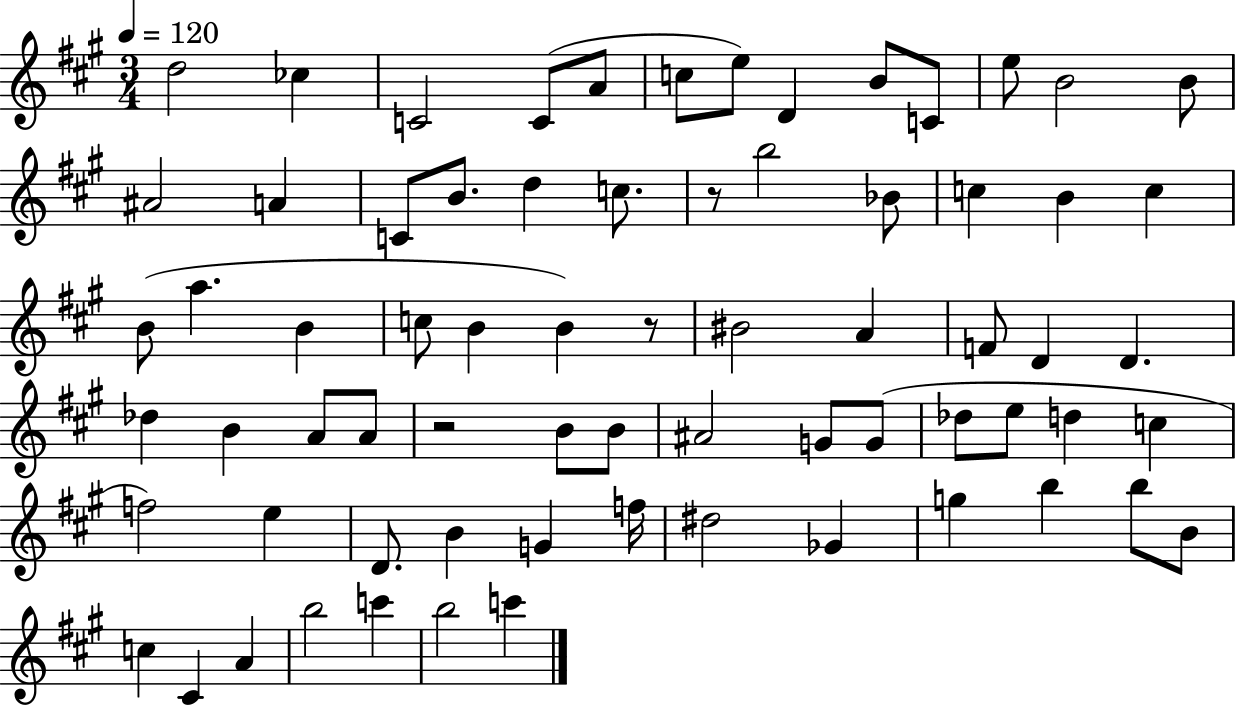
{
  \clef treble
  \numericTimeSignature
  \time 3/4
  \key a \major
  \tempo 4 = 120
  d''2 ces''4 | c'2 c'8( a'8 | c''8 e''8) d'4 b'8 c'8 | e''8 b'2 b'8 | \break ais'2 a'4 | c'8 b'8. d''4 c''8. | r8 b''2 bes'8 | c''4 b'4 c''4 | \break b'8( a''4. b'4 | c''8 b'4 b'4) r8 | bis'2 a'4 | f'8 d'4 d'4. | \break des''4 b'4 a'8 a'8 | r2 b'8 b'8 | ais'2 g'8 g'8( | des''8 e''8 d''4 c''4 | \break f''2) e''4 | d'8. b'4 g'4 f''16 | dis''2 ges'4 | g''4 b''4 b''8 b'8 | \break c''4 cis'4 a'4 | b''2 c'''4 | b''2 c'''4 | \bar "|."
}